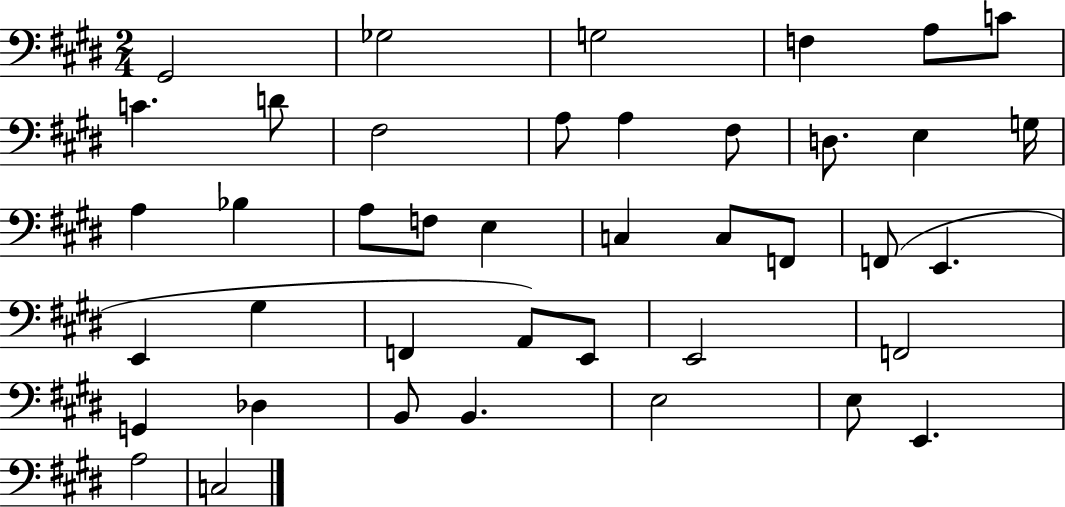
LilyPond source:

{
  \clef bass
  \numericTimeSignature
  \time 2/4
  \key e \major
  gis,2 | ges2 | g2 | f4 a8 c'8 | \break c'4. d'8 | fis2 | a8 a4 fis8 | d8. e4 g16 | \break a4 bes4 | a8 f8 e4 | c4 c8 f,8 | f,8( e,4. | \break e,4 gis4 | f,4 a,8) e,8 | e,2 | f,2 | \break g,4 des4 | b,8 b,4. | e2 | e8 e,4. | \break a2 | c2 | \bar "|."
}